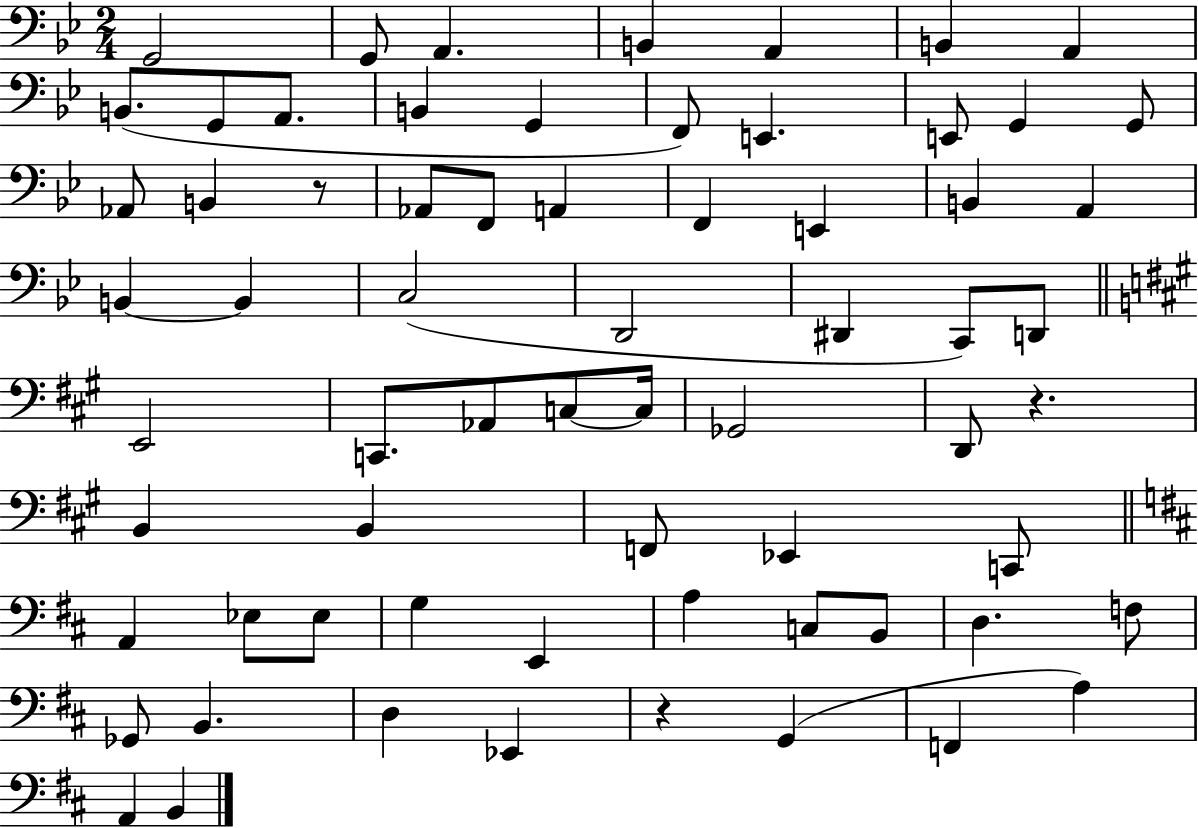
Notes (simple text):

G2/h G2/e A2/q. B2/q A2/q B2/q A2/q B2/e. G2/e A2/e. B2/q G2/q F2/e E2/q. E2/e G2/q G2/e Ab2/e B2/q R/e Ab2/e F2/e A2/q F2/q E2/q B2/q A2/q B2/q B2/q C3/h D2/h D#2/q C2/e D2/e E2/h C2/e. Ab2/e C3/e C3/s Gb2/h D2/e R/q. B2/q B2/q F2/e Eb2/q C2/e A2/q Eb3/e Eb3/e G3/q E2/q A3/q C3/e B2/e D3/q. F3/e Gb2/e B2/q. D3/q Eb2/q R/q G2/q F2/q A3/q A2/q B2/q